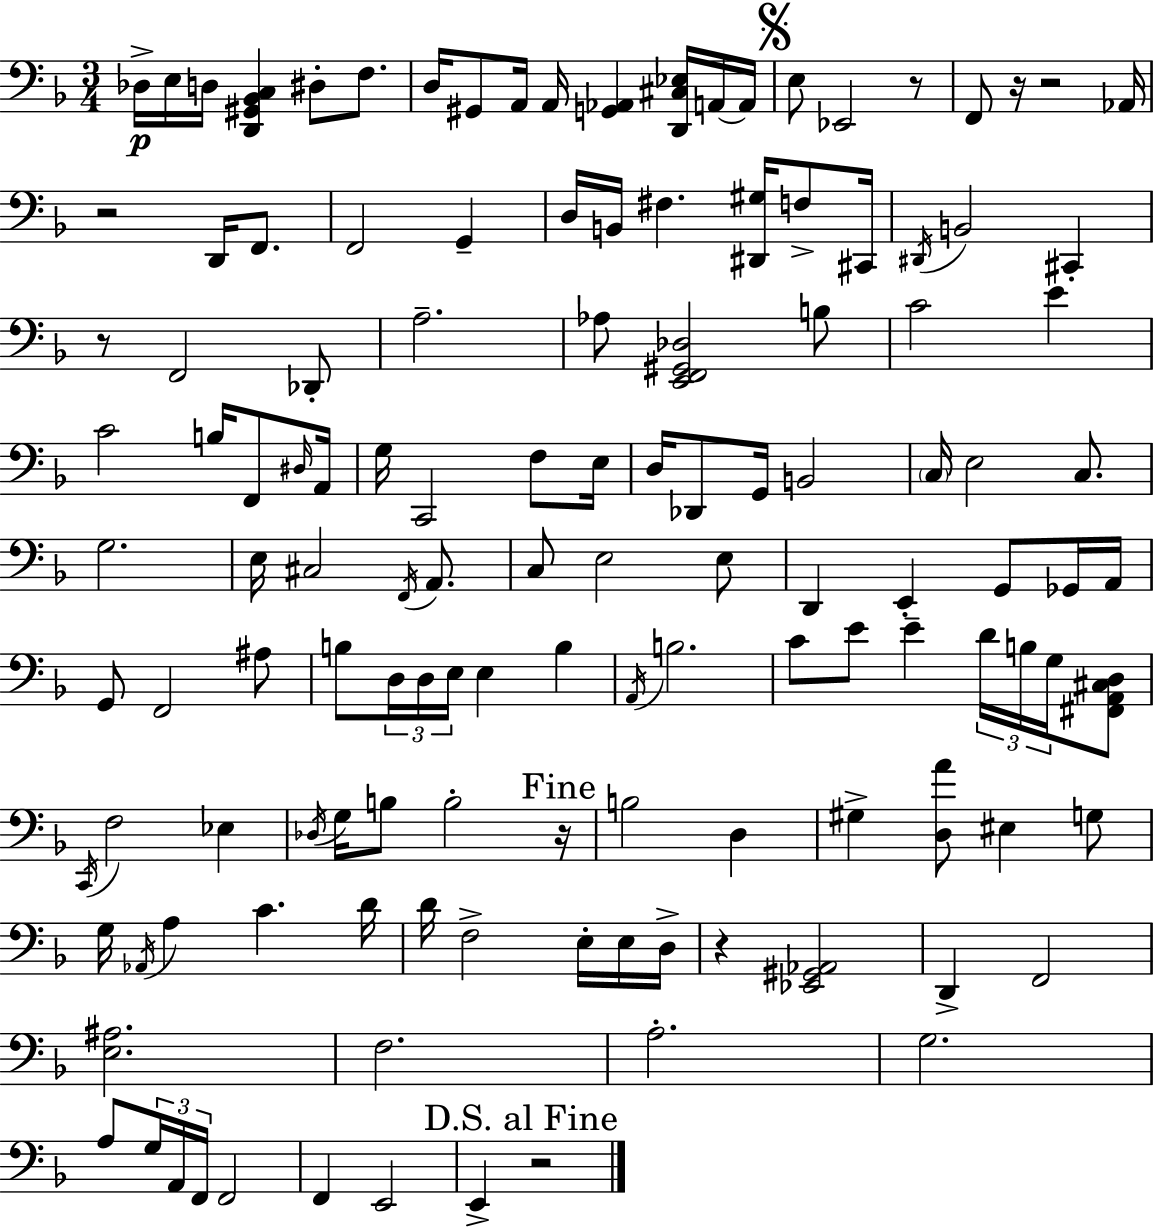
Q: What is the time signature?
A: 3/4